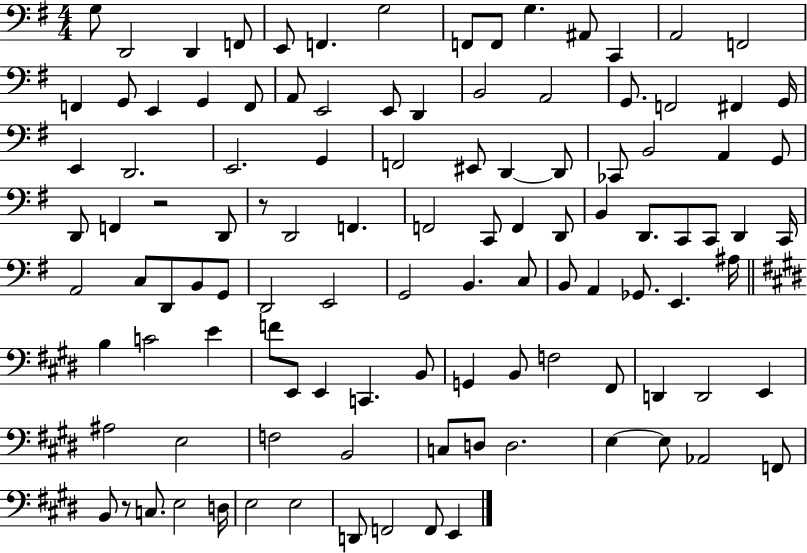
G3/e D2/h D2/q F2/e E2/e F2/q. G3/h F2/e F2/e G3/q. A#2/e C2/q A2/h F2/h F2/q G2/e E2/q G2/q F2/e A2/e E2/h E2/e D2/q B2/h A2/h G2/e. F2/h F#2/q G2/s E2/q D2/h. E2/h. G2/q F2/h E#2/e D2/q D2/e Cb2/e B2/h A2/q G2/e D2/e F2/q R/h D2/e R/e D2/h F2/q. F2/h C2/e F2/q D2/e B2/q D2/e. C2/e C2/e D2/q C2/s A2/h C3/e D2/e B2/e G2/e D2/h E2/h G2/h B2/q. C3/e B2/e A2/q Gb2/e. E2/q. A#3/s B3/q C4/h E4/q F4/e E2/e E2/q C2/q. B2/e G2/q B2/e F3/h F#2/e D2/q D2/h E2/q A#3/h E3/h F3/h B2/h C3/e D3/e D3/h. E3/q E3/e Ab2/h F2/e B2/e R/e C3/e. E3/h D3/s E3/h E3/h D2/e F2/h F2/e E2/q